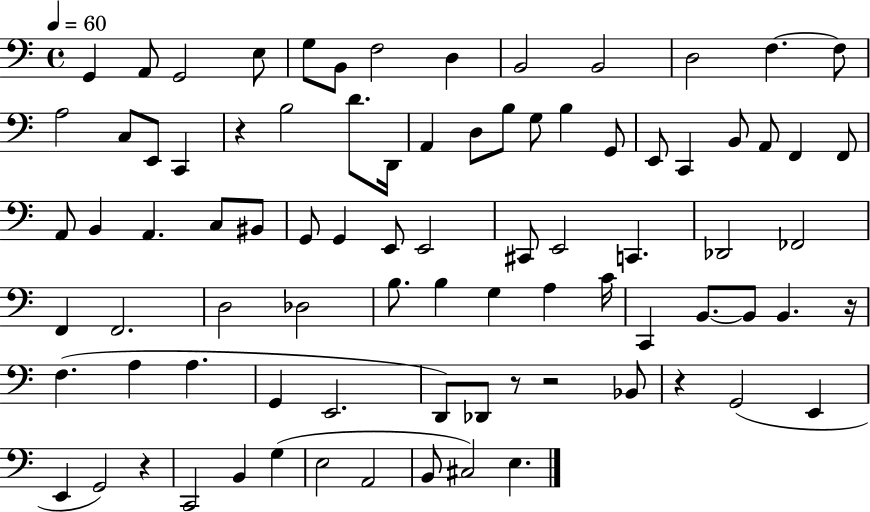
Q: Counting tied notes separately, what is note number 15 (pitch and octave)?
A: C3